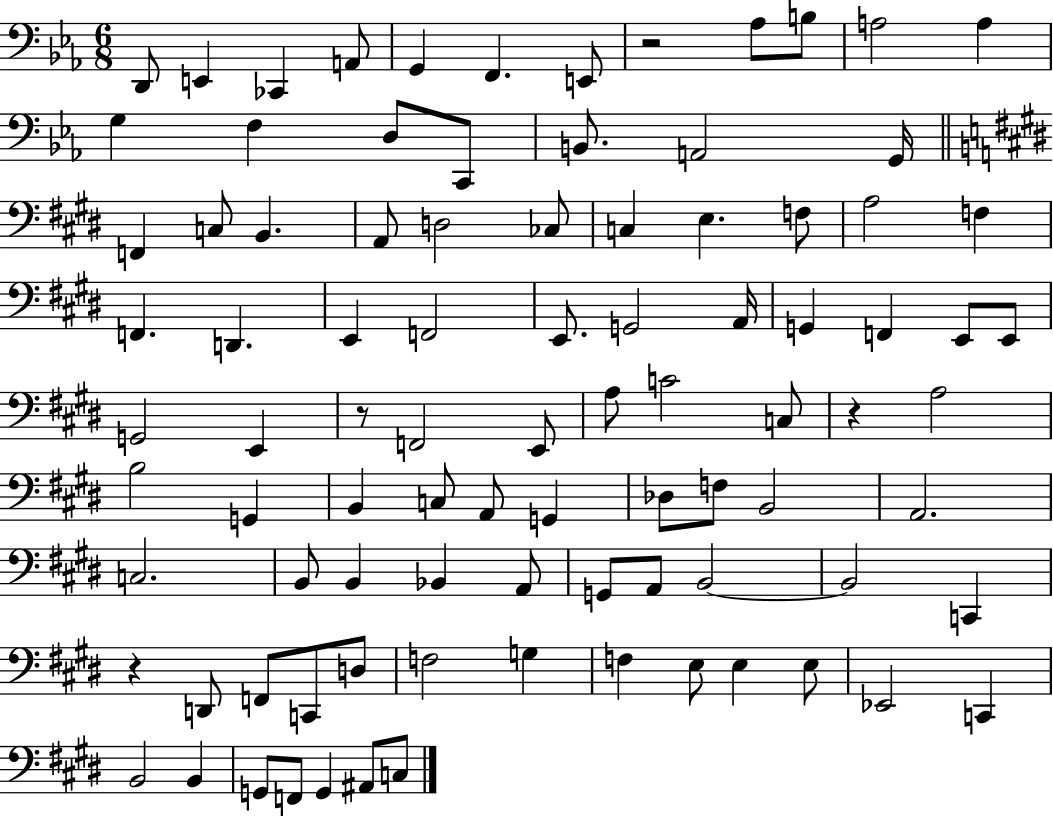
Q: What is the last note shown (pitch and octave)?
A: C3